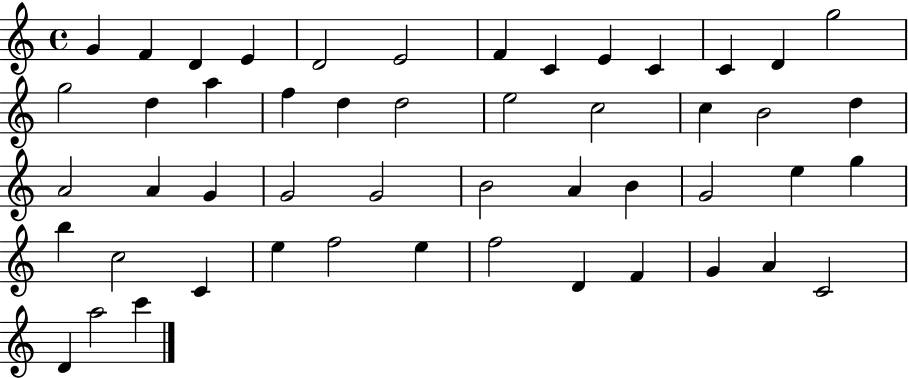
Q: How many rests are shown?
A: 0